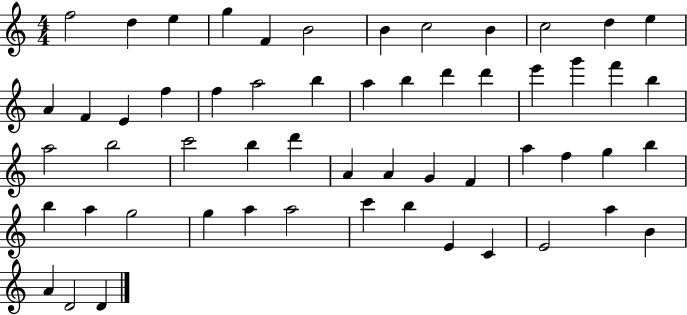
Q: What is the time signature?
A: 4/4